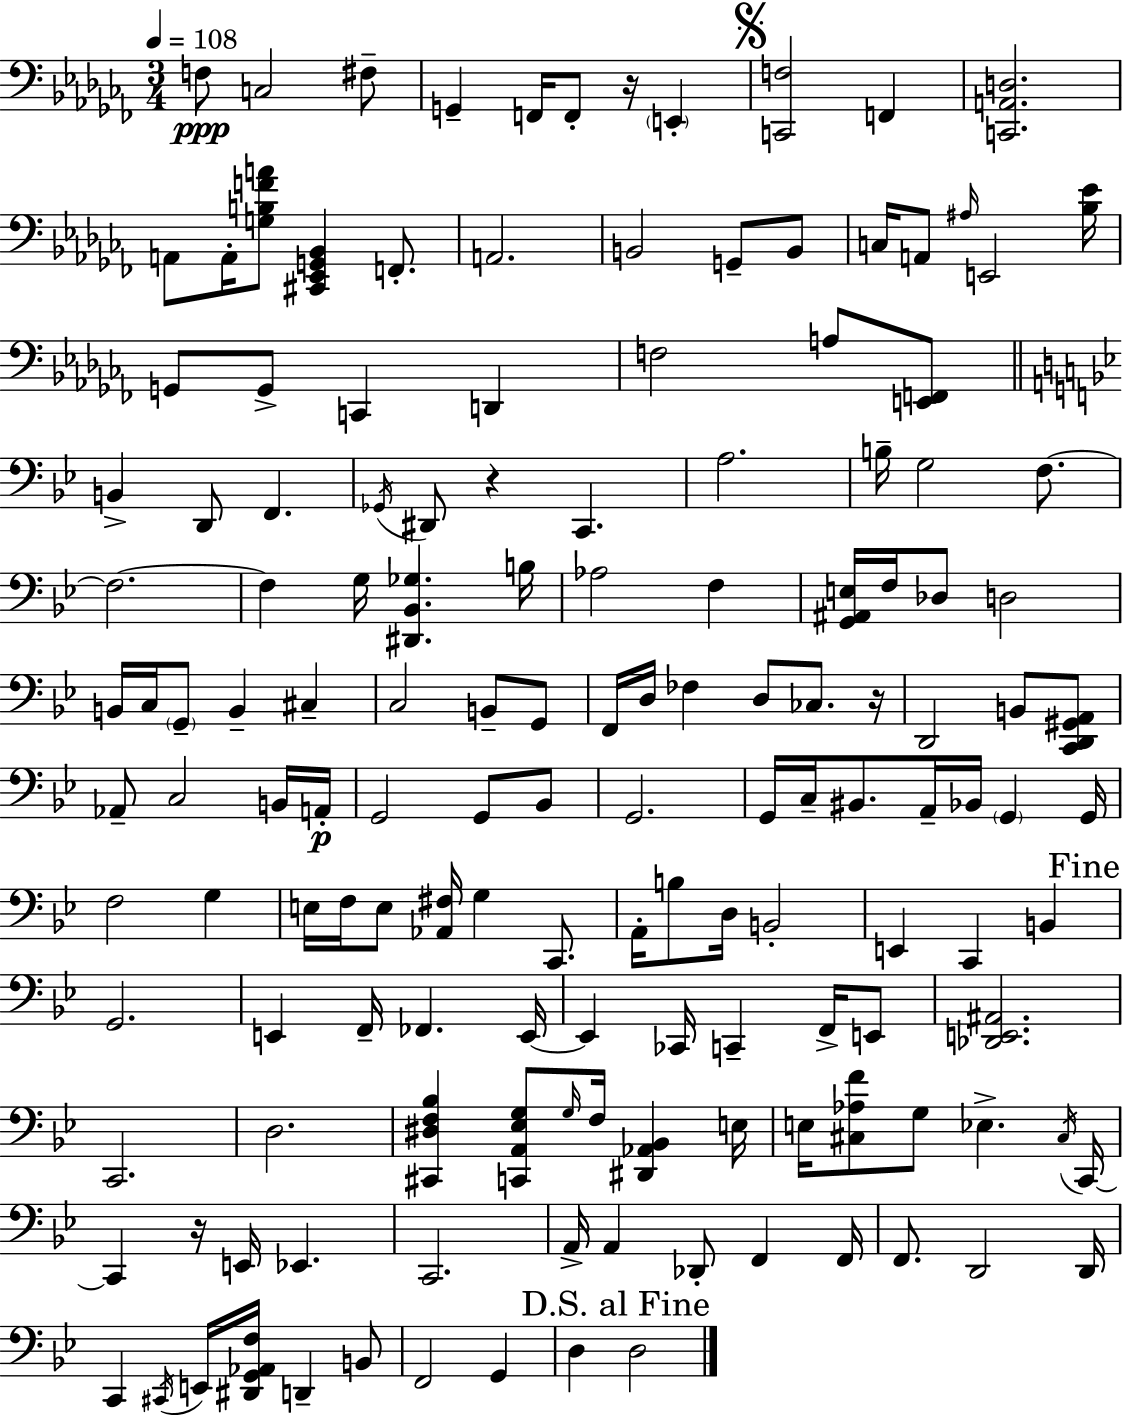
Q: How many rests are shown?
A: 4